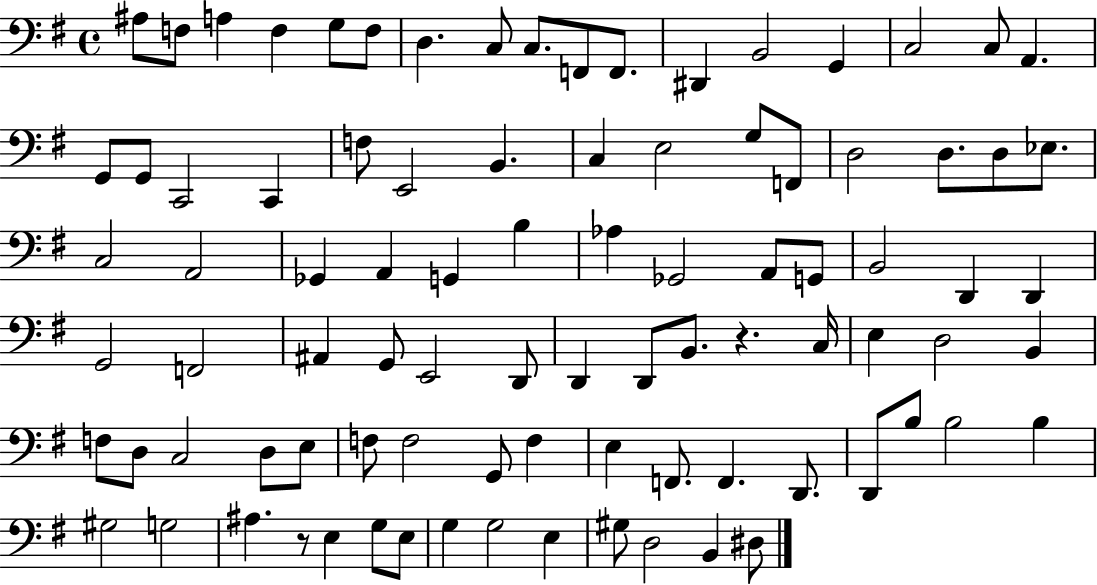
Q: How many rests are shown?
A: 2